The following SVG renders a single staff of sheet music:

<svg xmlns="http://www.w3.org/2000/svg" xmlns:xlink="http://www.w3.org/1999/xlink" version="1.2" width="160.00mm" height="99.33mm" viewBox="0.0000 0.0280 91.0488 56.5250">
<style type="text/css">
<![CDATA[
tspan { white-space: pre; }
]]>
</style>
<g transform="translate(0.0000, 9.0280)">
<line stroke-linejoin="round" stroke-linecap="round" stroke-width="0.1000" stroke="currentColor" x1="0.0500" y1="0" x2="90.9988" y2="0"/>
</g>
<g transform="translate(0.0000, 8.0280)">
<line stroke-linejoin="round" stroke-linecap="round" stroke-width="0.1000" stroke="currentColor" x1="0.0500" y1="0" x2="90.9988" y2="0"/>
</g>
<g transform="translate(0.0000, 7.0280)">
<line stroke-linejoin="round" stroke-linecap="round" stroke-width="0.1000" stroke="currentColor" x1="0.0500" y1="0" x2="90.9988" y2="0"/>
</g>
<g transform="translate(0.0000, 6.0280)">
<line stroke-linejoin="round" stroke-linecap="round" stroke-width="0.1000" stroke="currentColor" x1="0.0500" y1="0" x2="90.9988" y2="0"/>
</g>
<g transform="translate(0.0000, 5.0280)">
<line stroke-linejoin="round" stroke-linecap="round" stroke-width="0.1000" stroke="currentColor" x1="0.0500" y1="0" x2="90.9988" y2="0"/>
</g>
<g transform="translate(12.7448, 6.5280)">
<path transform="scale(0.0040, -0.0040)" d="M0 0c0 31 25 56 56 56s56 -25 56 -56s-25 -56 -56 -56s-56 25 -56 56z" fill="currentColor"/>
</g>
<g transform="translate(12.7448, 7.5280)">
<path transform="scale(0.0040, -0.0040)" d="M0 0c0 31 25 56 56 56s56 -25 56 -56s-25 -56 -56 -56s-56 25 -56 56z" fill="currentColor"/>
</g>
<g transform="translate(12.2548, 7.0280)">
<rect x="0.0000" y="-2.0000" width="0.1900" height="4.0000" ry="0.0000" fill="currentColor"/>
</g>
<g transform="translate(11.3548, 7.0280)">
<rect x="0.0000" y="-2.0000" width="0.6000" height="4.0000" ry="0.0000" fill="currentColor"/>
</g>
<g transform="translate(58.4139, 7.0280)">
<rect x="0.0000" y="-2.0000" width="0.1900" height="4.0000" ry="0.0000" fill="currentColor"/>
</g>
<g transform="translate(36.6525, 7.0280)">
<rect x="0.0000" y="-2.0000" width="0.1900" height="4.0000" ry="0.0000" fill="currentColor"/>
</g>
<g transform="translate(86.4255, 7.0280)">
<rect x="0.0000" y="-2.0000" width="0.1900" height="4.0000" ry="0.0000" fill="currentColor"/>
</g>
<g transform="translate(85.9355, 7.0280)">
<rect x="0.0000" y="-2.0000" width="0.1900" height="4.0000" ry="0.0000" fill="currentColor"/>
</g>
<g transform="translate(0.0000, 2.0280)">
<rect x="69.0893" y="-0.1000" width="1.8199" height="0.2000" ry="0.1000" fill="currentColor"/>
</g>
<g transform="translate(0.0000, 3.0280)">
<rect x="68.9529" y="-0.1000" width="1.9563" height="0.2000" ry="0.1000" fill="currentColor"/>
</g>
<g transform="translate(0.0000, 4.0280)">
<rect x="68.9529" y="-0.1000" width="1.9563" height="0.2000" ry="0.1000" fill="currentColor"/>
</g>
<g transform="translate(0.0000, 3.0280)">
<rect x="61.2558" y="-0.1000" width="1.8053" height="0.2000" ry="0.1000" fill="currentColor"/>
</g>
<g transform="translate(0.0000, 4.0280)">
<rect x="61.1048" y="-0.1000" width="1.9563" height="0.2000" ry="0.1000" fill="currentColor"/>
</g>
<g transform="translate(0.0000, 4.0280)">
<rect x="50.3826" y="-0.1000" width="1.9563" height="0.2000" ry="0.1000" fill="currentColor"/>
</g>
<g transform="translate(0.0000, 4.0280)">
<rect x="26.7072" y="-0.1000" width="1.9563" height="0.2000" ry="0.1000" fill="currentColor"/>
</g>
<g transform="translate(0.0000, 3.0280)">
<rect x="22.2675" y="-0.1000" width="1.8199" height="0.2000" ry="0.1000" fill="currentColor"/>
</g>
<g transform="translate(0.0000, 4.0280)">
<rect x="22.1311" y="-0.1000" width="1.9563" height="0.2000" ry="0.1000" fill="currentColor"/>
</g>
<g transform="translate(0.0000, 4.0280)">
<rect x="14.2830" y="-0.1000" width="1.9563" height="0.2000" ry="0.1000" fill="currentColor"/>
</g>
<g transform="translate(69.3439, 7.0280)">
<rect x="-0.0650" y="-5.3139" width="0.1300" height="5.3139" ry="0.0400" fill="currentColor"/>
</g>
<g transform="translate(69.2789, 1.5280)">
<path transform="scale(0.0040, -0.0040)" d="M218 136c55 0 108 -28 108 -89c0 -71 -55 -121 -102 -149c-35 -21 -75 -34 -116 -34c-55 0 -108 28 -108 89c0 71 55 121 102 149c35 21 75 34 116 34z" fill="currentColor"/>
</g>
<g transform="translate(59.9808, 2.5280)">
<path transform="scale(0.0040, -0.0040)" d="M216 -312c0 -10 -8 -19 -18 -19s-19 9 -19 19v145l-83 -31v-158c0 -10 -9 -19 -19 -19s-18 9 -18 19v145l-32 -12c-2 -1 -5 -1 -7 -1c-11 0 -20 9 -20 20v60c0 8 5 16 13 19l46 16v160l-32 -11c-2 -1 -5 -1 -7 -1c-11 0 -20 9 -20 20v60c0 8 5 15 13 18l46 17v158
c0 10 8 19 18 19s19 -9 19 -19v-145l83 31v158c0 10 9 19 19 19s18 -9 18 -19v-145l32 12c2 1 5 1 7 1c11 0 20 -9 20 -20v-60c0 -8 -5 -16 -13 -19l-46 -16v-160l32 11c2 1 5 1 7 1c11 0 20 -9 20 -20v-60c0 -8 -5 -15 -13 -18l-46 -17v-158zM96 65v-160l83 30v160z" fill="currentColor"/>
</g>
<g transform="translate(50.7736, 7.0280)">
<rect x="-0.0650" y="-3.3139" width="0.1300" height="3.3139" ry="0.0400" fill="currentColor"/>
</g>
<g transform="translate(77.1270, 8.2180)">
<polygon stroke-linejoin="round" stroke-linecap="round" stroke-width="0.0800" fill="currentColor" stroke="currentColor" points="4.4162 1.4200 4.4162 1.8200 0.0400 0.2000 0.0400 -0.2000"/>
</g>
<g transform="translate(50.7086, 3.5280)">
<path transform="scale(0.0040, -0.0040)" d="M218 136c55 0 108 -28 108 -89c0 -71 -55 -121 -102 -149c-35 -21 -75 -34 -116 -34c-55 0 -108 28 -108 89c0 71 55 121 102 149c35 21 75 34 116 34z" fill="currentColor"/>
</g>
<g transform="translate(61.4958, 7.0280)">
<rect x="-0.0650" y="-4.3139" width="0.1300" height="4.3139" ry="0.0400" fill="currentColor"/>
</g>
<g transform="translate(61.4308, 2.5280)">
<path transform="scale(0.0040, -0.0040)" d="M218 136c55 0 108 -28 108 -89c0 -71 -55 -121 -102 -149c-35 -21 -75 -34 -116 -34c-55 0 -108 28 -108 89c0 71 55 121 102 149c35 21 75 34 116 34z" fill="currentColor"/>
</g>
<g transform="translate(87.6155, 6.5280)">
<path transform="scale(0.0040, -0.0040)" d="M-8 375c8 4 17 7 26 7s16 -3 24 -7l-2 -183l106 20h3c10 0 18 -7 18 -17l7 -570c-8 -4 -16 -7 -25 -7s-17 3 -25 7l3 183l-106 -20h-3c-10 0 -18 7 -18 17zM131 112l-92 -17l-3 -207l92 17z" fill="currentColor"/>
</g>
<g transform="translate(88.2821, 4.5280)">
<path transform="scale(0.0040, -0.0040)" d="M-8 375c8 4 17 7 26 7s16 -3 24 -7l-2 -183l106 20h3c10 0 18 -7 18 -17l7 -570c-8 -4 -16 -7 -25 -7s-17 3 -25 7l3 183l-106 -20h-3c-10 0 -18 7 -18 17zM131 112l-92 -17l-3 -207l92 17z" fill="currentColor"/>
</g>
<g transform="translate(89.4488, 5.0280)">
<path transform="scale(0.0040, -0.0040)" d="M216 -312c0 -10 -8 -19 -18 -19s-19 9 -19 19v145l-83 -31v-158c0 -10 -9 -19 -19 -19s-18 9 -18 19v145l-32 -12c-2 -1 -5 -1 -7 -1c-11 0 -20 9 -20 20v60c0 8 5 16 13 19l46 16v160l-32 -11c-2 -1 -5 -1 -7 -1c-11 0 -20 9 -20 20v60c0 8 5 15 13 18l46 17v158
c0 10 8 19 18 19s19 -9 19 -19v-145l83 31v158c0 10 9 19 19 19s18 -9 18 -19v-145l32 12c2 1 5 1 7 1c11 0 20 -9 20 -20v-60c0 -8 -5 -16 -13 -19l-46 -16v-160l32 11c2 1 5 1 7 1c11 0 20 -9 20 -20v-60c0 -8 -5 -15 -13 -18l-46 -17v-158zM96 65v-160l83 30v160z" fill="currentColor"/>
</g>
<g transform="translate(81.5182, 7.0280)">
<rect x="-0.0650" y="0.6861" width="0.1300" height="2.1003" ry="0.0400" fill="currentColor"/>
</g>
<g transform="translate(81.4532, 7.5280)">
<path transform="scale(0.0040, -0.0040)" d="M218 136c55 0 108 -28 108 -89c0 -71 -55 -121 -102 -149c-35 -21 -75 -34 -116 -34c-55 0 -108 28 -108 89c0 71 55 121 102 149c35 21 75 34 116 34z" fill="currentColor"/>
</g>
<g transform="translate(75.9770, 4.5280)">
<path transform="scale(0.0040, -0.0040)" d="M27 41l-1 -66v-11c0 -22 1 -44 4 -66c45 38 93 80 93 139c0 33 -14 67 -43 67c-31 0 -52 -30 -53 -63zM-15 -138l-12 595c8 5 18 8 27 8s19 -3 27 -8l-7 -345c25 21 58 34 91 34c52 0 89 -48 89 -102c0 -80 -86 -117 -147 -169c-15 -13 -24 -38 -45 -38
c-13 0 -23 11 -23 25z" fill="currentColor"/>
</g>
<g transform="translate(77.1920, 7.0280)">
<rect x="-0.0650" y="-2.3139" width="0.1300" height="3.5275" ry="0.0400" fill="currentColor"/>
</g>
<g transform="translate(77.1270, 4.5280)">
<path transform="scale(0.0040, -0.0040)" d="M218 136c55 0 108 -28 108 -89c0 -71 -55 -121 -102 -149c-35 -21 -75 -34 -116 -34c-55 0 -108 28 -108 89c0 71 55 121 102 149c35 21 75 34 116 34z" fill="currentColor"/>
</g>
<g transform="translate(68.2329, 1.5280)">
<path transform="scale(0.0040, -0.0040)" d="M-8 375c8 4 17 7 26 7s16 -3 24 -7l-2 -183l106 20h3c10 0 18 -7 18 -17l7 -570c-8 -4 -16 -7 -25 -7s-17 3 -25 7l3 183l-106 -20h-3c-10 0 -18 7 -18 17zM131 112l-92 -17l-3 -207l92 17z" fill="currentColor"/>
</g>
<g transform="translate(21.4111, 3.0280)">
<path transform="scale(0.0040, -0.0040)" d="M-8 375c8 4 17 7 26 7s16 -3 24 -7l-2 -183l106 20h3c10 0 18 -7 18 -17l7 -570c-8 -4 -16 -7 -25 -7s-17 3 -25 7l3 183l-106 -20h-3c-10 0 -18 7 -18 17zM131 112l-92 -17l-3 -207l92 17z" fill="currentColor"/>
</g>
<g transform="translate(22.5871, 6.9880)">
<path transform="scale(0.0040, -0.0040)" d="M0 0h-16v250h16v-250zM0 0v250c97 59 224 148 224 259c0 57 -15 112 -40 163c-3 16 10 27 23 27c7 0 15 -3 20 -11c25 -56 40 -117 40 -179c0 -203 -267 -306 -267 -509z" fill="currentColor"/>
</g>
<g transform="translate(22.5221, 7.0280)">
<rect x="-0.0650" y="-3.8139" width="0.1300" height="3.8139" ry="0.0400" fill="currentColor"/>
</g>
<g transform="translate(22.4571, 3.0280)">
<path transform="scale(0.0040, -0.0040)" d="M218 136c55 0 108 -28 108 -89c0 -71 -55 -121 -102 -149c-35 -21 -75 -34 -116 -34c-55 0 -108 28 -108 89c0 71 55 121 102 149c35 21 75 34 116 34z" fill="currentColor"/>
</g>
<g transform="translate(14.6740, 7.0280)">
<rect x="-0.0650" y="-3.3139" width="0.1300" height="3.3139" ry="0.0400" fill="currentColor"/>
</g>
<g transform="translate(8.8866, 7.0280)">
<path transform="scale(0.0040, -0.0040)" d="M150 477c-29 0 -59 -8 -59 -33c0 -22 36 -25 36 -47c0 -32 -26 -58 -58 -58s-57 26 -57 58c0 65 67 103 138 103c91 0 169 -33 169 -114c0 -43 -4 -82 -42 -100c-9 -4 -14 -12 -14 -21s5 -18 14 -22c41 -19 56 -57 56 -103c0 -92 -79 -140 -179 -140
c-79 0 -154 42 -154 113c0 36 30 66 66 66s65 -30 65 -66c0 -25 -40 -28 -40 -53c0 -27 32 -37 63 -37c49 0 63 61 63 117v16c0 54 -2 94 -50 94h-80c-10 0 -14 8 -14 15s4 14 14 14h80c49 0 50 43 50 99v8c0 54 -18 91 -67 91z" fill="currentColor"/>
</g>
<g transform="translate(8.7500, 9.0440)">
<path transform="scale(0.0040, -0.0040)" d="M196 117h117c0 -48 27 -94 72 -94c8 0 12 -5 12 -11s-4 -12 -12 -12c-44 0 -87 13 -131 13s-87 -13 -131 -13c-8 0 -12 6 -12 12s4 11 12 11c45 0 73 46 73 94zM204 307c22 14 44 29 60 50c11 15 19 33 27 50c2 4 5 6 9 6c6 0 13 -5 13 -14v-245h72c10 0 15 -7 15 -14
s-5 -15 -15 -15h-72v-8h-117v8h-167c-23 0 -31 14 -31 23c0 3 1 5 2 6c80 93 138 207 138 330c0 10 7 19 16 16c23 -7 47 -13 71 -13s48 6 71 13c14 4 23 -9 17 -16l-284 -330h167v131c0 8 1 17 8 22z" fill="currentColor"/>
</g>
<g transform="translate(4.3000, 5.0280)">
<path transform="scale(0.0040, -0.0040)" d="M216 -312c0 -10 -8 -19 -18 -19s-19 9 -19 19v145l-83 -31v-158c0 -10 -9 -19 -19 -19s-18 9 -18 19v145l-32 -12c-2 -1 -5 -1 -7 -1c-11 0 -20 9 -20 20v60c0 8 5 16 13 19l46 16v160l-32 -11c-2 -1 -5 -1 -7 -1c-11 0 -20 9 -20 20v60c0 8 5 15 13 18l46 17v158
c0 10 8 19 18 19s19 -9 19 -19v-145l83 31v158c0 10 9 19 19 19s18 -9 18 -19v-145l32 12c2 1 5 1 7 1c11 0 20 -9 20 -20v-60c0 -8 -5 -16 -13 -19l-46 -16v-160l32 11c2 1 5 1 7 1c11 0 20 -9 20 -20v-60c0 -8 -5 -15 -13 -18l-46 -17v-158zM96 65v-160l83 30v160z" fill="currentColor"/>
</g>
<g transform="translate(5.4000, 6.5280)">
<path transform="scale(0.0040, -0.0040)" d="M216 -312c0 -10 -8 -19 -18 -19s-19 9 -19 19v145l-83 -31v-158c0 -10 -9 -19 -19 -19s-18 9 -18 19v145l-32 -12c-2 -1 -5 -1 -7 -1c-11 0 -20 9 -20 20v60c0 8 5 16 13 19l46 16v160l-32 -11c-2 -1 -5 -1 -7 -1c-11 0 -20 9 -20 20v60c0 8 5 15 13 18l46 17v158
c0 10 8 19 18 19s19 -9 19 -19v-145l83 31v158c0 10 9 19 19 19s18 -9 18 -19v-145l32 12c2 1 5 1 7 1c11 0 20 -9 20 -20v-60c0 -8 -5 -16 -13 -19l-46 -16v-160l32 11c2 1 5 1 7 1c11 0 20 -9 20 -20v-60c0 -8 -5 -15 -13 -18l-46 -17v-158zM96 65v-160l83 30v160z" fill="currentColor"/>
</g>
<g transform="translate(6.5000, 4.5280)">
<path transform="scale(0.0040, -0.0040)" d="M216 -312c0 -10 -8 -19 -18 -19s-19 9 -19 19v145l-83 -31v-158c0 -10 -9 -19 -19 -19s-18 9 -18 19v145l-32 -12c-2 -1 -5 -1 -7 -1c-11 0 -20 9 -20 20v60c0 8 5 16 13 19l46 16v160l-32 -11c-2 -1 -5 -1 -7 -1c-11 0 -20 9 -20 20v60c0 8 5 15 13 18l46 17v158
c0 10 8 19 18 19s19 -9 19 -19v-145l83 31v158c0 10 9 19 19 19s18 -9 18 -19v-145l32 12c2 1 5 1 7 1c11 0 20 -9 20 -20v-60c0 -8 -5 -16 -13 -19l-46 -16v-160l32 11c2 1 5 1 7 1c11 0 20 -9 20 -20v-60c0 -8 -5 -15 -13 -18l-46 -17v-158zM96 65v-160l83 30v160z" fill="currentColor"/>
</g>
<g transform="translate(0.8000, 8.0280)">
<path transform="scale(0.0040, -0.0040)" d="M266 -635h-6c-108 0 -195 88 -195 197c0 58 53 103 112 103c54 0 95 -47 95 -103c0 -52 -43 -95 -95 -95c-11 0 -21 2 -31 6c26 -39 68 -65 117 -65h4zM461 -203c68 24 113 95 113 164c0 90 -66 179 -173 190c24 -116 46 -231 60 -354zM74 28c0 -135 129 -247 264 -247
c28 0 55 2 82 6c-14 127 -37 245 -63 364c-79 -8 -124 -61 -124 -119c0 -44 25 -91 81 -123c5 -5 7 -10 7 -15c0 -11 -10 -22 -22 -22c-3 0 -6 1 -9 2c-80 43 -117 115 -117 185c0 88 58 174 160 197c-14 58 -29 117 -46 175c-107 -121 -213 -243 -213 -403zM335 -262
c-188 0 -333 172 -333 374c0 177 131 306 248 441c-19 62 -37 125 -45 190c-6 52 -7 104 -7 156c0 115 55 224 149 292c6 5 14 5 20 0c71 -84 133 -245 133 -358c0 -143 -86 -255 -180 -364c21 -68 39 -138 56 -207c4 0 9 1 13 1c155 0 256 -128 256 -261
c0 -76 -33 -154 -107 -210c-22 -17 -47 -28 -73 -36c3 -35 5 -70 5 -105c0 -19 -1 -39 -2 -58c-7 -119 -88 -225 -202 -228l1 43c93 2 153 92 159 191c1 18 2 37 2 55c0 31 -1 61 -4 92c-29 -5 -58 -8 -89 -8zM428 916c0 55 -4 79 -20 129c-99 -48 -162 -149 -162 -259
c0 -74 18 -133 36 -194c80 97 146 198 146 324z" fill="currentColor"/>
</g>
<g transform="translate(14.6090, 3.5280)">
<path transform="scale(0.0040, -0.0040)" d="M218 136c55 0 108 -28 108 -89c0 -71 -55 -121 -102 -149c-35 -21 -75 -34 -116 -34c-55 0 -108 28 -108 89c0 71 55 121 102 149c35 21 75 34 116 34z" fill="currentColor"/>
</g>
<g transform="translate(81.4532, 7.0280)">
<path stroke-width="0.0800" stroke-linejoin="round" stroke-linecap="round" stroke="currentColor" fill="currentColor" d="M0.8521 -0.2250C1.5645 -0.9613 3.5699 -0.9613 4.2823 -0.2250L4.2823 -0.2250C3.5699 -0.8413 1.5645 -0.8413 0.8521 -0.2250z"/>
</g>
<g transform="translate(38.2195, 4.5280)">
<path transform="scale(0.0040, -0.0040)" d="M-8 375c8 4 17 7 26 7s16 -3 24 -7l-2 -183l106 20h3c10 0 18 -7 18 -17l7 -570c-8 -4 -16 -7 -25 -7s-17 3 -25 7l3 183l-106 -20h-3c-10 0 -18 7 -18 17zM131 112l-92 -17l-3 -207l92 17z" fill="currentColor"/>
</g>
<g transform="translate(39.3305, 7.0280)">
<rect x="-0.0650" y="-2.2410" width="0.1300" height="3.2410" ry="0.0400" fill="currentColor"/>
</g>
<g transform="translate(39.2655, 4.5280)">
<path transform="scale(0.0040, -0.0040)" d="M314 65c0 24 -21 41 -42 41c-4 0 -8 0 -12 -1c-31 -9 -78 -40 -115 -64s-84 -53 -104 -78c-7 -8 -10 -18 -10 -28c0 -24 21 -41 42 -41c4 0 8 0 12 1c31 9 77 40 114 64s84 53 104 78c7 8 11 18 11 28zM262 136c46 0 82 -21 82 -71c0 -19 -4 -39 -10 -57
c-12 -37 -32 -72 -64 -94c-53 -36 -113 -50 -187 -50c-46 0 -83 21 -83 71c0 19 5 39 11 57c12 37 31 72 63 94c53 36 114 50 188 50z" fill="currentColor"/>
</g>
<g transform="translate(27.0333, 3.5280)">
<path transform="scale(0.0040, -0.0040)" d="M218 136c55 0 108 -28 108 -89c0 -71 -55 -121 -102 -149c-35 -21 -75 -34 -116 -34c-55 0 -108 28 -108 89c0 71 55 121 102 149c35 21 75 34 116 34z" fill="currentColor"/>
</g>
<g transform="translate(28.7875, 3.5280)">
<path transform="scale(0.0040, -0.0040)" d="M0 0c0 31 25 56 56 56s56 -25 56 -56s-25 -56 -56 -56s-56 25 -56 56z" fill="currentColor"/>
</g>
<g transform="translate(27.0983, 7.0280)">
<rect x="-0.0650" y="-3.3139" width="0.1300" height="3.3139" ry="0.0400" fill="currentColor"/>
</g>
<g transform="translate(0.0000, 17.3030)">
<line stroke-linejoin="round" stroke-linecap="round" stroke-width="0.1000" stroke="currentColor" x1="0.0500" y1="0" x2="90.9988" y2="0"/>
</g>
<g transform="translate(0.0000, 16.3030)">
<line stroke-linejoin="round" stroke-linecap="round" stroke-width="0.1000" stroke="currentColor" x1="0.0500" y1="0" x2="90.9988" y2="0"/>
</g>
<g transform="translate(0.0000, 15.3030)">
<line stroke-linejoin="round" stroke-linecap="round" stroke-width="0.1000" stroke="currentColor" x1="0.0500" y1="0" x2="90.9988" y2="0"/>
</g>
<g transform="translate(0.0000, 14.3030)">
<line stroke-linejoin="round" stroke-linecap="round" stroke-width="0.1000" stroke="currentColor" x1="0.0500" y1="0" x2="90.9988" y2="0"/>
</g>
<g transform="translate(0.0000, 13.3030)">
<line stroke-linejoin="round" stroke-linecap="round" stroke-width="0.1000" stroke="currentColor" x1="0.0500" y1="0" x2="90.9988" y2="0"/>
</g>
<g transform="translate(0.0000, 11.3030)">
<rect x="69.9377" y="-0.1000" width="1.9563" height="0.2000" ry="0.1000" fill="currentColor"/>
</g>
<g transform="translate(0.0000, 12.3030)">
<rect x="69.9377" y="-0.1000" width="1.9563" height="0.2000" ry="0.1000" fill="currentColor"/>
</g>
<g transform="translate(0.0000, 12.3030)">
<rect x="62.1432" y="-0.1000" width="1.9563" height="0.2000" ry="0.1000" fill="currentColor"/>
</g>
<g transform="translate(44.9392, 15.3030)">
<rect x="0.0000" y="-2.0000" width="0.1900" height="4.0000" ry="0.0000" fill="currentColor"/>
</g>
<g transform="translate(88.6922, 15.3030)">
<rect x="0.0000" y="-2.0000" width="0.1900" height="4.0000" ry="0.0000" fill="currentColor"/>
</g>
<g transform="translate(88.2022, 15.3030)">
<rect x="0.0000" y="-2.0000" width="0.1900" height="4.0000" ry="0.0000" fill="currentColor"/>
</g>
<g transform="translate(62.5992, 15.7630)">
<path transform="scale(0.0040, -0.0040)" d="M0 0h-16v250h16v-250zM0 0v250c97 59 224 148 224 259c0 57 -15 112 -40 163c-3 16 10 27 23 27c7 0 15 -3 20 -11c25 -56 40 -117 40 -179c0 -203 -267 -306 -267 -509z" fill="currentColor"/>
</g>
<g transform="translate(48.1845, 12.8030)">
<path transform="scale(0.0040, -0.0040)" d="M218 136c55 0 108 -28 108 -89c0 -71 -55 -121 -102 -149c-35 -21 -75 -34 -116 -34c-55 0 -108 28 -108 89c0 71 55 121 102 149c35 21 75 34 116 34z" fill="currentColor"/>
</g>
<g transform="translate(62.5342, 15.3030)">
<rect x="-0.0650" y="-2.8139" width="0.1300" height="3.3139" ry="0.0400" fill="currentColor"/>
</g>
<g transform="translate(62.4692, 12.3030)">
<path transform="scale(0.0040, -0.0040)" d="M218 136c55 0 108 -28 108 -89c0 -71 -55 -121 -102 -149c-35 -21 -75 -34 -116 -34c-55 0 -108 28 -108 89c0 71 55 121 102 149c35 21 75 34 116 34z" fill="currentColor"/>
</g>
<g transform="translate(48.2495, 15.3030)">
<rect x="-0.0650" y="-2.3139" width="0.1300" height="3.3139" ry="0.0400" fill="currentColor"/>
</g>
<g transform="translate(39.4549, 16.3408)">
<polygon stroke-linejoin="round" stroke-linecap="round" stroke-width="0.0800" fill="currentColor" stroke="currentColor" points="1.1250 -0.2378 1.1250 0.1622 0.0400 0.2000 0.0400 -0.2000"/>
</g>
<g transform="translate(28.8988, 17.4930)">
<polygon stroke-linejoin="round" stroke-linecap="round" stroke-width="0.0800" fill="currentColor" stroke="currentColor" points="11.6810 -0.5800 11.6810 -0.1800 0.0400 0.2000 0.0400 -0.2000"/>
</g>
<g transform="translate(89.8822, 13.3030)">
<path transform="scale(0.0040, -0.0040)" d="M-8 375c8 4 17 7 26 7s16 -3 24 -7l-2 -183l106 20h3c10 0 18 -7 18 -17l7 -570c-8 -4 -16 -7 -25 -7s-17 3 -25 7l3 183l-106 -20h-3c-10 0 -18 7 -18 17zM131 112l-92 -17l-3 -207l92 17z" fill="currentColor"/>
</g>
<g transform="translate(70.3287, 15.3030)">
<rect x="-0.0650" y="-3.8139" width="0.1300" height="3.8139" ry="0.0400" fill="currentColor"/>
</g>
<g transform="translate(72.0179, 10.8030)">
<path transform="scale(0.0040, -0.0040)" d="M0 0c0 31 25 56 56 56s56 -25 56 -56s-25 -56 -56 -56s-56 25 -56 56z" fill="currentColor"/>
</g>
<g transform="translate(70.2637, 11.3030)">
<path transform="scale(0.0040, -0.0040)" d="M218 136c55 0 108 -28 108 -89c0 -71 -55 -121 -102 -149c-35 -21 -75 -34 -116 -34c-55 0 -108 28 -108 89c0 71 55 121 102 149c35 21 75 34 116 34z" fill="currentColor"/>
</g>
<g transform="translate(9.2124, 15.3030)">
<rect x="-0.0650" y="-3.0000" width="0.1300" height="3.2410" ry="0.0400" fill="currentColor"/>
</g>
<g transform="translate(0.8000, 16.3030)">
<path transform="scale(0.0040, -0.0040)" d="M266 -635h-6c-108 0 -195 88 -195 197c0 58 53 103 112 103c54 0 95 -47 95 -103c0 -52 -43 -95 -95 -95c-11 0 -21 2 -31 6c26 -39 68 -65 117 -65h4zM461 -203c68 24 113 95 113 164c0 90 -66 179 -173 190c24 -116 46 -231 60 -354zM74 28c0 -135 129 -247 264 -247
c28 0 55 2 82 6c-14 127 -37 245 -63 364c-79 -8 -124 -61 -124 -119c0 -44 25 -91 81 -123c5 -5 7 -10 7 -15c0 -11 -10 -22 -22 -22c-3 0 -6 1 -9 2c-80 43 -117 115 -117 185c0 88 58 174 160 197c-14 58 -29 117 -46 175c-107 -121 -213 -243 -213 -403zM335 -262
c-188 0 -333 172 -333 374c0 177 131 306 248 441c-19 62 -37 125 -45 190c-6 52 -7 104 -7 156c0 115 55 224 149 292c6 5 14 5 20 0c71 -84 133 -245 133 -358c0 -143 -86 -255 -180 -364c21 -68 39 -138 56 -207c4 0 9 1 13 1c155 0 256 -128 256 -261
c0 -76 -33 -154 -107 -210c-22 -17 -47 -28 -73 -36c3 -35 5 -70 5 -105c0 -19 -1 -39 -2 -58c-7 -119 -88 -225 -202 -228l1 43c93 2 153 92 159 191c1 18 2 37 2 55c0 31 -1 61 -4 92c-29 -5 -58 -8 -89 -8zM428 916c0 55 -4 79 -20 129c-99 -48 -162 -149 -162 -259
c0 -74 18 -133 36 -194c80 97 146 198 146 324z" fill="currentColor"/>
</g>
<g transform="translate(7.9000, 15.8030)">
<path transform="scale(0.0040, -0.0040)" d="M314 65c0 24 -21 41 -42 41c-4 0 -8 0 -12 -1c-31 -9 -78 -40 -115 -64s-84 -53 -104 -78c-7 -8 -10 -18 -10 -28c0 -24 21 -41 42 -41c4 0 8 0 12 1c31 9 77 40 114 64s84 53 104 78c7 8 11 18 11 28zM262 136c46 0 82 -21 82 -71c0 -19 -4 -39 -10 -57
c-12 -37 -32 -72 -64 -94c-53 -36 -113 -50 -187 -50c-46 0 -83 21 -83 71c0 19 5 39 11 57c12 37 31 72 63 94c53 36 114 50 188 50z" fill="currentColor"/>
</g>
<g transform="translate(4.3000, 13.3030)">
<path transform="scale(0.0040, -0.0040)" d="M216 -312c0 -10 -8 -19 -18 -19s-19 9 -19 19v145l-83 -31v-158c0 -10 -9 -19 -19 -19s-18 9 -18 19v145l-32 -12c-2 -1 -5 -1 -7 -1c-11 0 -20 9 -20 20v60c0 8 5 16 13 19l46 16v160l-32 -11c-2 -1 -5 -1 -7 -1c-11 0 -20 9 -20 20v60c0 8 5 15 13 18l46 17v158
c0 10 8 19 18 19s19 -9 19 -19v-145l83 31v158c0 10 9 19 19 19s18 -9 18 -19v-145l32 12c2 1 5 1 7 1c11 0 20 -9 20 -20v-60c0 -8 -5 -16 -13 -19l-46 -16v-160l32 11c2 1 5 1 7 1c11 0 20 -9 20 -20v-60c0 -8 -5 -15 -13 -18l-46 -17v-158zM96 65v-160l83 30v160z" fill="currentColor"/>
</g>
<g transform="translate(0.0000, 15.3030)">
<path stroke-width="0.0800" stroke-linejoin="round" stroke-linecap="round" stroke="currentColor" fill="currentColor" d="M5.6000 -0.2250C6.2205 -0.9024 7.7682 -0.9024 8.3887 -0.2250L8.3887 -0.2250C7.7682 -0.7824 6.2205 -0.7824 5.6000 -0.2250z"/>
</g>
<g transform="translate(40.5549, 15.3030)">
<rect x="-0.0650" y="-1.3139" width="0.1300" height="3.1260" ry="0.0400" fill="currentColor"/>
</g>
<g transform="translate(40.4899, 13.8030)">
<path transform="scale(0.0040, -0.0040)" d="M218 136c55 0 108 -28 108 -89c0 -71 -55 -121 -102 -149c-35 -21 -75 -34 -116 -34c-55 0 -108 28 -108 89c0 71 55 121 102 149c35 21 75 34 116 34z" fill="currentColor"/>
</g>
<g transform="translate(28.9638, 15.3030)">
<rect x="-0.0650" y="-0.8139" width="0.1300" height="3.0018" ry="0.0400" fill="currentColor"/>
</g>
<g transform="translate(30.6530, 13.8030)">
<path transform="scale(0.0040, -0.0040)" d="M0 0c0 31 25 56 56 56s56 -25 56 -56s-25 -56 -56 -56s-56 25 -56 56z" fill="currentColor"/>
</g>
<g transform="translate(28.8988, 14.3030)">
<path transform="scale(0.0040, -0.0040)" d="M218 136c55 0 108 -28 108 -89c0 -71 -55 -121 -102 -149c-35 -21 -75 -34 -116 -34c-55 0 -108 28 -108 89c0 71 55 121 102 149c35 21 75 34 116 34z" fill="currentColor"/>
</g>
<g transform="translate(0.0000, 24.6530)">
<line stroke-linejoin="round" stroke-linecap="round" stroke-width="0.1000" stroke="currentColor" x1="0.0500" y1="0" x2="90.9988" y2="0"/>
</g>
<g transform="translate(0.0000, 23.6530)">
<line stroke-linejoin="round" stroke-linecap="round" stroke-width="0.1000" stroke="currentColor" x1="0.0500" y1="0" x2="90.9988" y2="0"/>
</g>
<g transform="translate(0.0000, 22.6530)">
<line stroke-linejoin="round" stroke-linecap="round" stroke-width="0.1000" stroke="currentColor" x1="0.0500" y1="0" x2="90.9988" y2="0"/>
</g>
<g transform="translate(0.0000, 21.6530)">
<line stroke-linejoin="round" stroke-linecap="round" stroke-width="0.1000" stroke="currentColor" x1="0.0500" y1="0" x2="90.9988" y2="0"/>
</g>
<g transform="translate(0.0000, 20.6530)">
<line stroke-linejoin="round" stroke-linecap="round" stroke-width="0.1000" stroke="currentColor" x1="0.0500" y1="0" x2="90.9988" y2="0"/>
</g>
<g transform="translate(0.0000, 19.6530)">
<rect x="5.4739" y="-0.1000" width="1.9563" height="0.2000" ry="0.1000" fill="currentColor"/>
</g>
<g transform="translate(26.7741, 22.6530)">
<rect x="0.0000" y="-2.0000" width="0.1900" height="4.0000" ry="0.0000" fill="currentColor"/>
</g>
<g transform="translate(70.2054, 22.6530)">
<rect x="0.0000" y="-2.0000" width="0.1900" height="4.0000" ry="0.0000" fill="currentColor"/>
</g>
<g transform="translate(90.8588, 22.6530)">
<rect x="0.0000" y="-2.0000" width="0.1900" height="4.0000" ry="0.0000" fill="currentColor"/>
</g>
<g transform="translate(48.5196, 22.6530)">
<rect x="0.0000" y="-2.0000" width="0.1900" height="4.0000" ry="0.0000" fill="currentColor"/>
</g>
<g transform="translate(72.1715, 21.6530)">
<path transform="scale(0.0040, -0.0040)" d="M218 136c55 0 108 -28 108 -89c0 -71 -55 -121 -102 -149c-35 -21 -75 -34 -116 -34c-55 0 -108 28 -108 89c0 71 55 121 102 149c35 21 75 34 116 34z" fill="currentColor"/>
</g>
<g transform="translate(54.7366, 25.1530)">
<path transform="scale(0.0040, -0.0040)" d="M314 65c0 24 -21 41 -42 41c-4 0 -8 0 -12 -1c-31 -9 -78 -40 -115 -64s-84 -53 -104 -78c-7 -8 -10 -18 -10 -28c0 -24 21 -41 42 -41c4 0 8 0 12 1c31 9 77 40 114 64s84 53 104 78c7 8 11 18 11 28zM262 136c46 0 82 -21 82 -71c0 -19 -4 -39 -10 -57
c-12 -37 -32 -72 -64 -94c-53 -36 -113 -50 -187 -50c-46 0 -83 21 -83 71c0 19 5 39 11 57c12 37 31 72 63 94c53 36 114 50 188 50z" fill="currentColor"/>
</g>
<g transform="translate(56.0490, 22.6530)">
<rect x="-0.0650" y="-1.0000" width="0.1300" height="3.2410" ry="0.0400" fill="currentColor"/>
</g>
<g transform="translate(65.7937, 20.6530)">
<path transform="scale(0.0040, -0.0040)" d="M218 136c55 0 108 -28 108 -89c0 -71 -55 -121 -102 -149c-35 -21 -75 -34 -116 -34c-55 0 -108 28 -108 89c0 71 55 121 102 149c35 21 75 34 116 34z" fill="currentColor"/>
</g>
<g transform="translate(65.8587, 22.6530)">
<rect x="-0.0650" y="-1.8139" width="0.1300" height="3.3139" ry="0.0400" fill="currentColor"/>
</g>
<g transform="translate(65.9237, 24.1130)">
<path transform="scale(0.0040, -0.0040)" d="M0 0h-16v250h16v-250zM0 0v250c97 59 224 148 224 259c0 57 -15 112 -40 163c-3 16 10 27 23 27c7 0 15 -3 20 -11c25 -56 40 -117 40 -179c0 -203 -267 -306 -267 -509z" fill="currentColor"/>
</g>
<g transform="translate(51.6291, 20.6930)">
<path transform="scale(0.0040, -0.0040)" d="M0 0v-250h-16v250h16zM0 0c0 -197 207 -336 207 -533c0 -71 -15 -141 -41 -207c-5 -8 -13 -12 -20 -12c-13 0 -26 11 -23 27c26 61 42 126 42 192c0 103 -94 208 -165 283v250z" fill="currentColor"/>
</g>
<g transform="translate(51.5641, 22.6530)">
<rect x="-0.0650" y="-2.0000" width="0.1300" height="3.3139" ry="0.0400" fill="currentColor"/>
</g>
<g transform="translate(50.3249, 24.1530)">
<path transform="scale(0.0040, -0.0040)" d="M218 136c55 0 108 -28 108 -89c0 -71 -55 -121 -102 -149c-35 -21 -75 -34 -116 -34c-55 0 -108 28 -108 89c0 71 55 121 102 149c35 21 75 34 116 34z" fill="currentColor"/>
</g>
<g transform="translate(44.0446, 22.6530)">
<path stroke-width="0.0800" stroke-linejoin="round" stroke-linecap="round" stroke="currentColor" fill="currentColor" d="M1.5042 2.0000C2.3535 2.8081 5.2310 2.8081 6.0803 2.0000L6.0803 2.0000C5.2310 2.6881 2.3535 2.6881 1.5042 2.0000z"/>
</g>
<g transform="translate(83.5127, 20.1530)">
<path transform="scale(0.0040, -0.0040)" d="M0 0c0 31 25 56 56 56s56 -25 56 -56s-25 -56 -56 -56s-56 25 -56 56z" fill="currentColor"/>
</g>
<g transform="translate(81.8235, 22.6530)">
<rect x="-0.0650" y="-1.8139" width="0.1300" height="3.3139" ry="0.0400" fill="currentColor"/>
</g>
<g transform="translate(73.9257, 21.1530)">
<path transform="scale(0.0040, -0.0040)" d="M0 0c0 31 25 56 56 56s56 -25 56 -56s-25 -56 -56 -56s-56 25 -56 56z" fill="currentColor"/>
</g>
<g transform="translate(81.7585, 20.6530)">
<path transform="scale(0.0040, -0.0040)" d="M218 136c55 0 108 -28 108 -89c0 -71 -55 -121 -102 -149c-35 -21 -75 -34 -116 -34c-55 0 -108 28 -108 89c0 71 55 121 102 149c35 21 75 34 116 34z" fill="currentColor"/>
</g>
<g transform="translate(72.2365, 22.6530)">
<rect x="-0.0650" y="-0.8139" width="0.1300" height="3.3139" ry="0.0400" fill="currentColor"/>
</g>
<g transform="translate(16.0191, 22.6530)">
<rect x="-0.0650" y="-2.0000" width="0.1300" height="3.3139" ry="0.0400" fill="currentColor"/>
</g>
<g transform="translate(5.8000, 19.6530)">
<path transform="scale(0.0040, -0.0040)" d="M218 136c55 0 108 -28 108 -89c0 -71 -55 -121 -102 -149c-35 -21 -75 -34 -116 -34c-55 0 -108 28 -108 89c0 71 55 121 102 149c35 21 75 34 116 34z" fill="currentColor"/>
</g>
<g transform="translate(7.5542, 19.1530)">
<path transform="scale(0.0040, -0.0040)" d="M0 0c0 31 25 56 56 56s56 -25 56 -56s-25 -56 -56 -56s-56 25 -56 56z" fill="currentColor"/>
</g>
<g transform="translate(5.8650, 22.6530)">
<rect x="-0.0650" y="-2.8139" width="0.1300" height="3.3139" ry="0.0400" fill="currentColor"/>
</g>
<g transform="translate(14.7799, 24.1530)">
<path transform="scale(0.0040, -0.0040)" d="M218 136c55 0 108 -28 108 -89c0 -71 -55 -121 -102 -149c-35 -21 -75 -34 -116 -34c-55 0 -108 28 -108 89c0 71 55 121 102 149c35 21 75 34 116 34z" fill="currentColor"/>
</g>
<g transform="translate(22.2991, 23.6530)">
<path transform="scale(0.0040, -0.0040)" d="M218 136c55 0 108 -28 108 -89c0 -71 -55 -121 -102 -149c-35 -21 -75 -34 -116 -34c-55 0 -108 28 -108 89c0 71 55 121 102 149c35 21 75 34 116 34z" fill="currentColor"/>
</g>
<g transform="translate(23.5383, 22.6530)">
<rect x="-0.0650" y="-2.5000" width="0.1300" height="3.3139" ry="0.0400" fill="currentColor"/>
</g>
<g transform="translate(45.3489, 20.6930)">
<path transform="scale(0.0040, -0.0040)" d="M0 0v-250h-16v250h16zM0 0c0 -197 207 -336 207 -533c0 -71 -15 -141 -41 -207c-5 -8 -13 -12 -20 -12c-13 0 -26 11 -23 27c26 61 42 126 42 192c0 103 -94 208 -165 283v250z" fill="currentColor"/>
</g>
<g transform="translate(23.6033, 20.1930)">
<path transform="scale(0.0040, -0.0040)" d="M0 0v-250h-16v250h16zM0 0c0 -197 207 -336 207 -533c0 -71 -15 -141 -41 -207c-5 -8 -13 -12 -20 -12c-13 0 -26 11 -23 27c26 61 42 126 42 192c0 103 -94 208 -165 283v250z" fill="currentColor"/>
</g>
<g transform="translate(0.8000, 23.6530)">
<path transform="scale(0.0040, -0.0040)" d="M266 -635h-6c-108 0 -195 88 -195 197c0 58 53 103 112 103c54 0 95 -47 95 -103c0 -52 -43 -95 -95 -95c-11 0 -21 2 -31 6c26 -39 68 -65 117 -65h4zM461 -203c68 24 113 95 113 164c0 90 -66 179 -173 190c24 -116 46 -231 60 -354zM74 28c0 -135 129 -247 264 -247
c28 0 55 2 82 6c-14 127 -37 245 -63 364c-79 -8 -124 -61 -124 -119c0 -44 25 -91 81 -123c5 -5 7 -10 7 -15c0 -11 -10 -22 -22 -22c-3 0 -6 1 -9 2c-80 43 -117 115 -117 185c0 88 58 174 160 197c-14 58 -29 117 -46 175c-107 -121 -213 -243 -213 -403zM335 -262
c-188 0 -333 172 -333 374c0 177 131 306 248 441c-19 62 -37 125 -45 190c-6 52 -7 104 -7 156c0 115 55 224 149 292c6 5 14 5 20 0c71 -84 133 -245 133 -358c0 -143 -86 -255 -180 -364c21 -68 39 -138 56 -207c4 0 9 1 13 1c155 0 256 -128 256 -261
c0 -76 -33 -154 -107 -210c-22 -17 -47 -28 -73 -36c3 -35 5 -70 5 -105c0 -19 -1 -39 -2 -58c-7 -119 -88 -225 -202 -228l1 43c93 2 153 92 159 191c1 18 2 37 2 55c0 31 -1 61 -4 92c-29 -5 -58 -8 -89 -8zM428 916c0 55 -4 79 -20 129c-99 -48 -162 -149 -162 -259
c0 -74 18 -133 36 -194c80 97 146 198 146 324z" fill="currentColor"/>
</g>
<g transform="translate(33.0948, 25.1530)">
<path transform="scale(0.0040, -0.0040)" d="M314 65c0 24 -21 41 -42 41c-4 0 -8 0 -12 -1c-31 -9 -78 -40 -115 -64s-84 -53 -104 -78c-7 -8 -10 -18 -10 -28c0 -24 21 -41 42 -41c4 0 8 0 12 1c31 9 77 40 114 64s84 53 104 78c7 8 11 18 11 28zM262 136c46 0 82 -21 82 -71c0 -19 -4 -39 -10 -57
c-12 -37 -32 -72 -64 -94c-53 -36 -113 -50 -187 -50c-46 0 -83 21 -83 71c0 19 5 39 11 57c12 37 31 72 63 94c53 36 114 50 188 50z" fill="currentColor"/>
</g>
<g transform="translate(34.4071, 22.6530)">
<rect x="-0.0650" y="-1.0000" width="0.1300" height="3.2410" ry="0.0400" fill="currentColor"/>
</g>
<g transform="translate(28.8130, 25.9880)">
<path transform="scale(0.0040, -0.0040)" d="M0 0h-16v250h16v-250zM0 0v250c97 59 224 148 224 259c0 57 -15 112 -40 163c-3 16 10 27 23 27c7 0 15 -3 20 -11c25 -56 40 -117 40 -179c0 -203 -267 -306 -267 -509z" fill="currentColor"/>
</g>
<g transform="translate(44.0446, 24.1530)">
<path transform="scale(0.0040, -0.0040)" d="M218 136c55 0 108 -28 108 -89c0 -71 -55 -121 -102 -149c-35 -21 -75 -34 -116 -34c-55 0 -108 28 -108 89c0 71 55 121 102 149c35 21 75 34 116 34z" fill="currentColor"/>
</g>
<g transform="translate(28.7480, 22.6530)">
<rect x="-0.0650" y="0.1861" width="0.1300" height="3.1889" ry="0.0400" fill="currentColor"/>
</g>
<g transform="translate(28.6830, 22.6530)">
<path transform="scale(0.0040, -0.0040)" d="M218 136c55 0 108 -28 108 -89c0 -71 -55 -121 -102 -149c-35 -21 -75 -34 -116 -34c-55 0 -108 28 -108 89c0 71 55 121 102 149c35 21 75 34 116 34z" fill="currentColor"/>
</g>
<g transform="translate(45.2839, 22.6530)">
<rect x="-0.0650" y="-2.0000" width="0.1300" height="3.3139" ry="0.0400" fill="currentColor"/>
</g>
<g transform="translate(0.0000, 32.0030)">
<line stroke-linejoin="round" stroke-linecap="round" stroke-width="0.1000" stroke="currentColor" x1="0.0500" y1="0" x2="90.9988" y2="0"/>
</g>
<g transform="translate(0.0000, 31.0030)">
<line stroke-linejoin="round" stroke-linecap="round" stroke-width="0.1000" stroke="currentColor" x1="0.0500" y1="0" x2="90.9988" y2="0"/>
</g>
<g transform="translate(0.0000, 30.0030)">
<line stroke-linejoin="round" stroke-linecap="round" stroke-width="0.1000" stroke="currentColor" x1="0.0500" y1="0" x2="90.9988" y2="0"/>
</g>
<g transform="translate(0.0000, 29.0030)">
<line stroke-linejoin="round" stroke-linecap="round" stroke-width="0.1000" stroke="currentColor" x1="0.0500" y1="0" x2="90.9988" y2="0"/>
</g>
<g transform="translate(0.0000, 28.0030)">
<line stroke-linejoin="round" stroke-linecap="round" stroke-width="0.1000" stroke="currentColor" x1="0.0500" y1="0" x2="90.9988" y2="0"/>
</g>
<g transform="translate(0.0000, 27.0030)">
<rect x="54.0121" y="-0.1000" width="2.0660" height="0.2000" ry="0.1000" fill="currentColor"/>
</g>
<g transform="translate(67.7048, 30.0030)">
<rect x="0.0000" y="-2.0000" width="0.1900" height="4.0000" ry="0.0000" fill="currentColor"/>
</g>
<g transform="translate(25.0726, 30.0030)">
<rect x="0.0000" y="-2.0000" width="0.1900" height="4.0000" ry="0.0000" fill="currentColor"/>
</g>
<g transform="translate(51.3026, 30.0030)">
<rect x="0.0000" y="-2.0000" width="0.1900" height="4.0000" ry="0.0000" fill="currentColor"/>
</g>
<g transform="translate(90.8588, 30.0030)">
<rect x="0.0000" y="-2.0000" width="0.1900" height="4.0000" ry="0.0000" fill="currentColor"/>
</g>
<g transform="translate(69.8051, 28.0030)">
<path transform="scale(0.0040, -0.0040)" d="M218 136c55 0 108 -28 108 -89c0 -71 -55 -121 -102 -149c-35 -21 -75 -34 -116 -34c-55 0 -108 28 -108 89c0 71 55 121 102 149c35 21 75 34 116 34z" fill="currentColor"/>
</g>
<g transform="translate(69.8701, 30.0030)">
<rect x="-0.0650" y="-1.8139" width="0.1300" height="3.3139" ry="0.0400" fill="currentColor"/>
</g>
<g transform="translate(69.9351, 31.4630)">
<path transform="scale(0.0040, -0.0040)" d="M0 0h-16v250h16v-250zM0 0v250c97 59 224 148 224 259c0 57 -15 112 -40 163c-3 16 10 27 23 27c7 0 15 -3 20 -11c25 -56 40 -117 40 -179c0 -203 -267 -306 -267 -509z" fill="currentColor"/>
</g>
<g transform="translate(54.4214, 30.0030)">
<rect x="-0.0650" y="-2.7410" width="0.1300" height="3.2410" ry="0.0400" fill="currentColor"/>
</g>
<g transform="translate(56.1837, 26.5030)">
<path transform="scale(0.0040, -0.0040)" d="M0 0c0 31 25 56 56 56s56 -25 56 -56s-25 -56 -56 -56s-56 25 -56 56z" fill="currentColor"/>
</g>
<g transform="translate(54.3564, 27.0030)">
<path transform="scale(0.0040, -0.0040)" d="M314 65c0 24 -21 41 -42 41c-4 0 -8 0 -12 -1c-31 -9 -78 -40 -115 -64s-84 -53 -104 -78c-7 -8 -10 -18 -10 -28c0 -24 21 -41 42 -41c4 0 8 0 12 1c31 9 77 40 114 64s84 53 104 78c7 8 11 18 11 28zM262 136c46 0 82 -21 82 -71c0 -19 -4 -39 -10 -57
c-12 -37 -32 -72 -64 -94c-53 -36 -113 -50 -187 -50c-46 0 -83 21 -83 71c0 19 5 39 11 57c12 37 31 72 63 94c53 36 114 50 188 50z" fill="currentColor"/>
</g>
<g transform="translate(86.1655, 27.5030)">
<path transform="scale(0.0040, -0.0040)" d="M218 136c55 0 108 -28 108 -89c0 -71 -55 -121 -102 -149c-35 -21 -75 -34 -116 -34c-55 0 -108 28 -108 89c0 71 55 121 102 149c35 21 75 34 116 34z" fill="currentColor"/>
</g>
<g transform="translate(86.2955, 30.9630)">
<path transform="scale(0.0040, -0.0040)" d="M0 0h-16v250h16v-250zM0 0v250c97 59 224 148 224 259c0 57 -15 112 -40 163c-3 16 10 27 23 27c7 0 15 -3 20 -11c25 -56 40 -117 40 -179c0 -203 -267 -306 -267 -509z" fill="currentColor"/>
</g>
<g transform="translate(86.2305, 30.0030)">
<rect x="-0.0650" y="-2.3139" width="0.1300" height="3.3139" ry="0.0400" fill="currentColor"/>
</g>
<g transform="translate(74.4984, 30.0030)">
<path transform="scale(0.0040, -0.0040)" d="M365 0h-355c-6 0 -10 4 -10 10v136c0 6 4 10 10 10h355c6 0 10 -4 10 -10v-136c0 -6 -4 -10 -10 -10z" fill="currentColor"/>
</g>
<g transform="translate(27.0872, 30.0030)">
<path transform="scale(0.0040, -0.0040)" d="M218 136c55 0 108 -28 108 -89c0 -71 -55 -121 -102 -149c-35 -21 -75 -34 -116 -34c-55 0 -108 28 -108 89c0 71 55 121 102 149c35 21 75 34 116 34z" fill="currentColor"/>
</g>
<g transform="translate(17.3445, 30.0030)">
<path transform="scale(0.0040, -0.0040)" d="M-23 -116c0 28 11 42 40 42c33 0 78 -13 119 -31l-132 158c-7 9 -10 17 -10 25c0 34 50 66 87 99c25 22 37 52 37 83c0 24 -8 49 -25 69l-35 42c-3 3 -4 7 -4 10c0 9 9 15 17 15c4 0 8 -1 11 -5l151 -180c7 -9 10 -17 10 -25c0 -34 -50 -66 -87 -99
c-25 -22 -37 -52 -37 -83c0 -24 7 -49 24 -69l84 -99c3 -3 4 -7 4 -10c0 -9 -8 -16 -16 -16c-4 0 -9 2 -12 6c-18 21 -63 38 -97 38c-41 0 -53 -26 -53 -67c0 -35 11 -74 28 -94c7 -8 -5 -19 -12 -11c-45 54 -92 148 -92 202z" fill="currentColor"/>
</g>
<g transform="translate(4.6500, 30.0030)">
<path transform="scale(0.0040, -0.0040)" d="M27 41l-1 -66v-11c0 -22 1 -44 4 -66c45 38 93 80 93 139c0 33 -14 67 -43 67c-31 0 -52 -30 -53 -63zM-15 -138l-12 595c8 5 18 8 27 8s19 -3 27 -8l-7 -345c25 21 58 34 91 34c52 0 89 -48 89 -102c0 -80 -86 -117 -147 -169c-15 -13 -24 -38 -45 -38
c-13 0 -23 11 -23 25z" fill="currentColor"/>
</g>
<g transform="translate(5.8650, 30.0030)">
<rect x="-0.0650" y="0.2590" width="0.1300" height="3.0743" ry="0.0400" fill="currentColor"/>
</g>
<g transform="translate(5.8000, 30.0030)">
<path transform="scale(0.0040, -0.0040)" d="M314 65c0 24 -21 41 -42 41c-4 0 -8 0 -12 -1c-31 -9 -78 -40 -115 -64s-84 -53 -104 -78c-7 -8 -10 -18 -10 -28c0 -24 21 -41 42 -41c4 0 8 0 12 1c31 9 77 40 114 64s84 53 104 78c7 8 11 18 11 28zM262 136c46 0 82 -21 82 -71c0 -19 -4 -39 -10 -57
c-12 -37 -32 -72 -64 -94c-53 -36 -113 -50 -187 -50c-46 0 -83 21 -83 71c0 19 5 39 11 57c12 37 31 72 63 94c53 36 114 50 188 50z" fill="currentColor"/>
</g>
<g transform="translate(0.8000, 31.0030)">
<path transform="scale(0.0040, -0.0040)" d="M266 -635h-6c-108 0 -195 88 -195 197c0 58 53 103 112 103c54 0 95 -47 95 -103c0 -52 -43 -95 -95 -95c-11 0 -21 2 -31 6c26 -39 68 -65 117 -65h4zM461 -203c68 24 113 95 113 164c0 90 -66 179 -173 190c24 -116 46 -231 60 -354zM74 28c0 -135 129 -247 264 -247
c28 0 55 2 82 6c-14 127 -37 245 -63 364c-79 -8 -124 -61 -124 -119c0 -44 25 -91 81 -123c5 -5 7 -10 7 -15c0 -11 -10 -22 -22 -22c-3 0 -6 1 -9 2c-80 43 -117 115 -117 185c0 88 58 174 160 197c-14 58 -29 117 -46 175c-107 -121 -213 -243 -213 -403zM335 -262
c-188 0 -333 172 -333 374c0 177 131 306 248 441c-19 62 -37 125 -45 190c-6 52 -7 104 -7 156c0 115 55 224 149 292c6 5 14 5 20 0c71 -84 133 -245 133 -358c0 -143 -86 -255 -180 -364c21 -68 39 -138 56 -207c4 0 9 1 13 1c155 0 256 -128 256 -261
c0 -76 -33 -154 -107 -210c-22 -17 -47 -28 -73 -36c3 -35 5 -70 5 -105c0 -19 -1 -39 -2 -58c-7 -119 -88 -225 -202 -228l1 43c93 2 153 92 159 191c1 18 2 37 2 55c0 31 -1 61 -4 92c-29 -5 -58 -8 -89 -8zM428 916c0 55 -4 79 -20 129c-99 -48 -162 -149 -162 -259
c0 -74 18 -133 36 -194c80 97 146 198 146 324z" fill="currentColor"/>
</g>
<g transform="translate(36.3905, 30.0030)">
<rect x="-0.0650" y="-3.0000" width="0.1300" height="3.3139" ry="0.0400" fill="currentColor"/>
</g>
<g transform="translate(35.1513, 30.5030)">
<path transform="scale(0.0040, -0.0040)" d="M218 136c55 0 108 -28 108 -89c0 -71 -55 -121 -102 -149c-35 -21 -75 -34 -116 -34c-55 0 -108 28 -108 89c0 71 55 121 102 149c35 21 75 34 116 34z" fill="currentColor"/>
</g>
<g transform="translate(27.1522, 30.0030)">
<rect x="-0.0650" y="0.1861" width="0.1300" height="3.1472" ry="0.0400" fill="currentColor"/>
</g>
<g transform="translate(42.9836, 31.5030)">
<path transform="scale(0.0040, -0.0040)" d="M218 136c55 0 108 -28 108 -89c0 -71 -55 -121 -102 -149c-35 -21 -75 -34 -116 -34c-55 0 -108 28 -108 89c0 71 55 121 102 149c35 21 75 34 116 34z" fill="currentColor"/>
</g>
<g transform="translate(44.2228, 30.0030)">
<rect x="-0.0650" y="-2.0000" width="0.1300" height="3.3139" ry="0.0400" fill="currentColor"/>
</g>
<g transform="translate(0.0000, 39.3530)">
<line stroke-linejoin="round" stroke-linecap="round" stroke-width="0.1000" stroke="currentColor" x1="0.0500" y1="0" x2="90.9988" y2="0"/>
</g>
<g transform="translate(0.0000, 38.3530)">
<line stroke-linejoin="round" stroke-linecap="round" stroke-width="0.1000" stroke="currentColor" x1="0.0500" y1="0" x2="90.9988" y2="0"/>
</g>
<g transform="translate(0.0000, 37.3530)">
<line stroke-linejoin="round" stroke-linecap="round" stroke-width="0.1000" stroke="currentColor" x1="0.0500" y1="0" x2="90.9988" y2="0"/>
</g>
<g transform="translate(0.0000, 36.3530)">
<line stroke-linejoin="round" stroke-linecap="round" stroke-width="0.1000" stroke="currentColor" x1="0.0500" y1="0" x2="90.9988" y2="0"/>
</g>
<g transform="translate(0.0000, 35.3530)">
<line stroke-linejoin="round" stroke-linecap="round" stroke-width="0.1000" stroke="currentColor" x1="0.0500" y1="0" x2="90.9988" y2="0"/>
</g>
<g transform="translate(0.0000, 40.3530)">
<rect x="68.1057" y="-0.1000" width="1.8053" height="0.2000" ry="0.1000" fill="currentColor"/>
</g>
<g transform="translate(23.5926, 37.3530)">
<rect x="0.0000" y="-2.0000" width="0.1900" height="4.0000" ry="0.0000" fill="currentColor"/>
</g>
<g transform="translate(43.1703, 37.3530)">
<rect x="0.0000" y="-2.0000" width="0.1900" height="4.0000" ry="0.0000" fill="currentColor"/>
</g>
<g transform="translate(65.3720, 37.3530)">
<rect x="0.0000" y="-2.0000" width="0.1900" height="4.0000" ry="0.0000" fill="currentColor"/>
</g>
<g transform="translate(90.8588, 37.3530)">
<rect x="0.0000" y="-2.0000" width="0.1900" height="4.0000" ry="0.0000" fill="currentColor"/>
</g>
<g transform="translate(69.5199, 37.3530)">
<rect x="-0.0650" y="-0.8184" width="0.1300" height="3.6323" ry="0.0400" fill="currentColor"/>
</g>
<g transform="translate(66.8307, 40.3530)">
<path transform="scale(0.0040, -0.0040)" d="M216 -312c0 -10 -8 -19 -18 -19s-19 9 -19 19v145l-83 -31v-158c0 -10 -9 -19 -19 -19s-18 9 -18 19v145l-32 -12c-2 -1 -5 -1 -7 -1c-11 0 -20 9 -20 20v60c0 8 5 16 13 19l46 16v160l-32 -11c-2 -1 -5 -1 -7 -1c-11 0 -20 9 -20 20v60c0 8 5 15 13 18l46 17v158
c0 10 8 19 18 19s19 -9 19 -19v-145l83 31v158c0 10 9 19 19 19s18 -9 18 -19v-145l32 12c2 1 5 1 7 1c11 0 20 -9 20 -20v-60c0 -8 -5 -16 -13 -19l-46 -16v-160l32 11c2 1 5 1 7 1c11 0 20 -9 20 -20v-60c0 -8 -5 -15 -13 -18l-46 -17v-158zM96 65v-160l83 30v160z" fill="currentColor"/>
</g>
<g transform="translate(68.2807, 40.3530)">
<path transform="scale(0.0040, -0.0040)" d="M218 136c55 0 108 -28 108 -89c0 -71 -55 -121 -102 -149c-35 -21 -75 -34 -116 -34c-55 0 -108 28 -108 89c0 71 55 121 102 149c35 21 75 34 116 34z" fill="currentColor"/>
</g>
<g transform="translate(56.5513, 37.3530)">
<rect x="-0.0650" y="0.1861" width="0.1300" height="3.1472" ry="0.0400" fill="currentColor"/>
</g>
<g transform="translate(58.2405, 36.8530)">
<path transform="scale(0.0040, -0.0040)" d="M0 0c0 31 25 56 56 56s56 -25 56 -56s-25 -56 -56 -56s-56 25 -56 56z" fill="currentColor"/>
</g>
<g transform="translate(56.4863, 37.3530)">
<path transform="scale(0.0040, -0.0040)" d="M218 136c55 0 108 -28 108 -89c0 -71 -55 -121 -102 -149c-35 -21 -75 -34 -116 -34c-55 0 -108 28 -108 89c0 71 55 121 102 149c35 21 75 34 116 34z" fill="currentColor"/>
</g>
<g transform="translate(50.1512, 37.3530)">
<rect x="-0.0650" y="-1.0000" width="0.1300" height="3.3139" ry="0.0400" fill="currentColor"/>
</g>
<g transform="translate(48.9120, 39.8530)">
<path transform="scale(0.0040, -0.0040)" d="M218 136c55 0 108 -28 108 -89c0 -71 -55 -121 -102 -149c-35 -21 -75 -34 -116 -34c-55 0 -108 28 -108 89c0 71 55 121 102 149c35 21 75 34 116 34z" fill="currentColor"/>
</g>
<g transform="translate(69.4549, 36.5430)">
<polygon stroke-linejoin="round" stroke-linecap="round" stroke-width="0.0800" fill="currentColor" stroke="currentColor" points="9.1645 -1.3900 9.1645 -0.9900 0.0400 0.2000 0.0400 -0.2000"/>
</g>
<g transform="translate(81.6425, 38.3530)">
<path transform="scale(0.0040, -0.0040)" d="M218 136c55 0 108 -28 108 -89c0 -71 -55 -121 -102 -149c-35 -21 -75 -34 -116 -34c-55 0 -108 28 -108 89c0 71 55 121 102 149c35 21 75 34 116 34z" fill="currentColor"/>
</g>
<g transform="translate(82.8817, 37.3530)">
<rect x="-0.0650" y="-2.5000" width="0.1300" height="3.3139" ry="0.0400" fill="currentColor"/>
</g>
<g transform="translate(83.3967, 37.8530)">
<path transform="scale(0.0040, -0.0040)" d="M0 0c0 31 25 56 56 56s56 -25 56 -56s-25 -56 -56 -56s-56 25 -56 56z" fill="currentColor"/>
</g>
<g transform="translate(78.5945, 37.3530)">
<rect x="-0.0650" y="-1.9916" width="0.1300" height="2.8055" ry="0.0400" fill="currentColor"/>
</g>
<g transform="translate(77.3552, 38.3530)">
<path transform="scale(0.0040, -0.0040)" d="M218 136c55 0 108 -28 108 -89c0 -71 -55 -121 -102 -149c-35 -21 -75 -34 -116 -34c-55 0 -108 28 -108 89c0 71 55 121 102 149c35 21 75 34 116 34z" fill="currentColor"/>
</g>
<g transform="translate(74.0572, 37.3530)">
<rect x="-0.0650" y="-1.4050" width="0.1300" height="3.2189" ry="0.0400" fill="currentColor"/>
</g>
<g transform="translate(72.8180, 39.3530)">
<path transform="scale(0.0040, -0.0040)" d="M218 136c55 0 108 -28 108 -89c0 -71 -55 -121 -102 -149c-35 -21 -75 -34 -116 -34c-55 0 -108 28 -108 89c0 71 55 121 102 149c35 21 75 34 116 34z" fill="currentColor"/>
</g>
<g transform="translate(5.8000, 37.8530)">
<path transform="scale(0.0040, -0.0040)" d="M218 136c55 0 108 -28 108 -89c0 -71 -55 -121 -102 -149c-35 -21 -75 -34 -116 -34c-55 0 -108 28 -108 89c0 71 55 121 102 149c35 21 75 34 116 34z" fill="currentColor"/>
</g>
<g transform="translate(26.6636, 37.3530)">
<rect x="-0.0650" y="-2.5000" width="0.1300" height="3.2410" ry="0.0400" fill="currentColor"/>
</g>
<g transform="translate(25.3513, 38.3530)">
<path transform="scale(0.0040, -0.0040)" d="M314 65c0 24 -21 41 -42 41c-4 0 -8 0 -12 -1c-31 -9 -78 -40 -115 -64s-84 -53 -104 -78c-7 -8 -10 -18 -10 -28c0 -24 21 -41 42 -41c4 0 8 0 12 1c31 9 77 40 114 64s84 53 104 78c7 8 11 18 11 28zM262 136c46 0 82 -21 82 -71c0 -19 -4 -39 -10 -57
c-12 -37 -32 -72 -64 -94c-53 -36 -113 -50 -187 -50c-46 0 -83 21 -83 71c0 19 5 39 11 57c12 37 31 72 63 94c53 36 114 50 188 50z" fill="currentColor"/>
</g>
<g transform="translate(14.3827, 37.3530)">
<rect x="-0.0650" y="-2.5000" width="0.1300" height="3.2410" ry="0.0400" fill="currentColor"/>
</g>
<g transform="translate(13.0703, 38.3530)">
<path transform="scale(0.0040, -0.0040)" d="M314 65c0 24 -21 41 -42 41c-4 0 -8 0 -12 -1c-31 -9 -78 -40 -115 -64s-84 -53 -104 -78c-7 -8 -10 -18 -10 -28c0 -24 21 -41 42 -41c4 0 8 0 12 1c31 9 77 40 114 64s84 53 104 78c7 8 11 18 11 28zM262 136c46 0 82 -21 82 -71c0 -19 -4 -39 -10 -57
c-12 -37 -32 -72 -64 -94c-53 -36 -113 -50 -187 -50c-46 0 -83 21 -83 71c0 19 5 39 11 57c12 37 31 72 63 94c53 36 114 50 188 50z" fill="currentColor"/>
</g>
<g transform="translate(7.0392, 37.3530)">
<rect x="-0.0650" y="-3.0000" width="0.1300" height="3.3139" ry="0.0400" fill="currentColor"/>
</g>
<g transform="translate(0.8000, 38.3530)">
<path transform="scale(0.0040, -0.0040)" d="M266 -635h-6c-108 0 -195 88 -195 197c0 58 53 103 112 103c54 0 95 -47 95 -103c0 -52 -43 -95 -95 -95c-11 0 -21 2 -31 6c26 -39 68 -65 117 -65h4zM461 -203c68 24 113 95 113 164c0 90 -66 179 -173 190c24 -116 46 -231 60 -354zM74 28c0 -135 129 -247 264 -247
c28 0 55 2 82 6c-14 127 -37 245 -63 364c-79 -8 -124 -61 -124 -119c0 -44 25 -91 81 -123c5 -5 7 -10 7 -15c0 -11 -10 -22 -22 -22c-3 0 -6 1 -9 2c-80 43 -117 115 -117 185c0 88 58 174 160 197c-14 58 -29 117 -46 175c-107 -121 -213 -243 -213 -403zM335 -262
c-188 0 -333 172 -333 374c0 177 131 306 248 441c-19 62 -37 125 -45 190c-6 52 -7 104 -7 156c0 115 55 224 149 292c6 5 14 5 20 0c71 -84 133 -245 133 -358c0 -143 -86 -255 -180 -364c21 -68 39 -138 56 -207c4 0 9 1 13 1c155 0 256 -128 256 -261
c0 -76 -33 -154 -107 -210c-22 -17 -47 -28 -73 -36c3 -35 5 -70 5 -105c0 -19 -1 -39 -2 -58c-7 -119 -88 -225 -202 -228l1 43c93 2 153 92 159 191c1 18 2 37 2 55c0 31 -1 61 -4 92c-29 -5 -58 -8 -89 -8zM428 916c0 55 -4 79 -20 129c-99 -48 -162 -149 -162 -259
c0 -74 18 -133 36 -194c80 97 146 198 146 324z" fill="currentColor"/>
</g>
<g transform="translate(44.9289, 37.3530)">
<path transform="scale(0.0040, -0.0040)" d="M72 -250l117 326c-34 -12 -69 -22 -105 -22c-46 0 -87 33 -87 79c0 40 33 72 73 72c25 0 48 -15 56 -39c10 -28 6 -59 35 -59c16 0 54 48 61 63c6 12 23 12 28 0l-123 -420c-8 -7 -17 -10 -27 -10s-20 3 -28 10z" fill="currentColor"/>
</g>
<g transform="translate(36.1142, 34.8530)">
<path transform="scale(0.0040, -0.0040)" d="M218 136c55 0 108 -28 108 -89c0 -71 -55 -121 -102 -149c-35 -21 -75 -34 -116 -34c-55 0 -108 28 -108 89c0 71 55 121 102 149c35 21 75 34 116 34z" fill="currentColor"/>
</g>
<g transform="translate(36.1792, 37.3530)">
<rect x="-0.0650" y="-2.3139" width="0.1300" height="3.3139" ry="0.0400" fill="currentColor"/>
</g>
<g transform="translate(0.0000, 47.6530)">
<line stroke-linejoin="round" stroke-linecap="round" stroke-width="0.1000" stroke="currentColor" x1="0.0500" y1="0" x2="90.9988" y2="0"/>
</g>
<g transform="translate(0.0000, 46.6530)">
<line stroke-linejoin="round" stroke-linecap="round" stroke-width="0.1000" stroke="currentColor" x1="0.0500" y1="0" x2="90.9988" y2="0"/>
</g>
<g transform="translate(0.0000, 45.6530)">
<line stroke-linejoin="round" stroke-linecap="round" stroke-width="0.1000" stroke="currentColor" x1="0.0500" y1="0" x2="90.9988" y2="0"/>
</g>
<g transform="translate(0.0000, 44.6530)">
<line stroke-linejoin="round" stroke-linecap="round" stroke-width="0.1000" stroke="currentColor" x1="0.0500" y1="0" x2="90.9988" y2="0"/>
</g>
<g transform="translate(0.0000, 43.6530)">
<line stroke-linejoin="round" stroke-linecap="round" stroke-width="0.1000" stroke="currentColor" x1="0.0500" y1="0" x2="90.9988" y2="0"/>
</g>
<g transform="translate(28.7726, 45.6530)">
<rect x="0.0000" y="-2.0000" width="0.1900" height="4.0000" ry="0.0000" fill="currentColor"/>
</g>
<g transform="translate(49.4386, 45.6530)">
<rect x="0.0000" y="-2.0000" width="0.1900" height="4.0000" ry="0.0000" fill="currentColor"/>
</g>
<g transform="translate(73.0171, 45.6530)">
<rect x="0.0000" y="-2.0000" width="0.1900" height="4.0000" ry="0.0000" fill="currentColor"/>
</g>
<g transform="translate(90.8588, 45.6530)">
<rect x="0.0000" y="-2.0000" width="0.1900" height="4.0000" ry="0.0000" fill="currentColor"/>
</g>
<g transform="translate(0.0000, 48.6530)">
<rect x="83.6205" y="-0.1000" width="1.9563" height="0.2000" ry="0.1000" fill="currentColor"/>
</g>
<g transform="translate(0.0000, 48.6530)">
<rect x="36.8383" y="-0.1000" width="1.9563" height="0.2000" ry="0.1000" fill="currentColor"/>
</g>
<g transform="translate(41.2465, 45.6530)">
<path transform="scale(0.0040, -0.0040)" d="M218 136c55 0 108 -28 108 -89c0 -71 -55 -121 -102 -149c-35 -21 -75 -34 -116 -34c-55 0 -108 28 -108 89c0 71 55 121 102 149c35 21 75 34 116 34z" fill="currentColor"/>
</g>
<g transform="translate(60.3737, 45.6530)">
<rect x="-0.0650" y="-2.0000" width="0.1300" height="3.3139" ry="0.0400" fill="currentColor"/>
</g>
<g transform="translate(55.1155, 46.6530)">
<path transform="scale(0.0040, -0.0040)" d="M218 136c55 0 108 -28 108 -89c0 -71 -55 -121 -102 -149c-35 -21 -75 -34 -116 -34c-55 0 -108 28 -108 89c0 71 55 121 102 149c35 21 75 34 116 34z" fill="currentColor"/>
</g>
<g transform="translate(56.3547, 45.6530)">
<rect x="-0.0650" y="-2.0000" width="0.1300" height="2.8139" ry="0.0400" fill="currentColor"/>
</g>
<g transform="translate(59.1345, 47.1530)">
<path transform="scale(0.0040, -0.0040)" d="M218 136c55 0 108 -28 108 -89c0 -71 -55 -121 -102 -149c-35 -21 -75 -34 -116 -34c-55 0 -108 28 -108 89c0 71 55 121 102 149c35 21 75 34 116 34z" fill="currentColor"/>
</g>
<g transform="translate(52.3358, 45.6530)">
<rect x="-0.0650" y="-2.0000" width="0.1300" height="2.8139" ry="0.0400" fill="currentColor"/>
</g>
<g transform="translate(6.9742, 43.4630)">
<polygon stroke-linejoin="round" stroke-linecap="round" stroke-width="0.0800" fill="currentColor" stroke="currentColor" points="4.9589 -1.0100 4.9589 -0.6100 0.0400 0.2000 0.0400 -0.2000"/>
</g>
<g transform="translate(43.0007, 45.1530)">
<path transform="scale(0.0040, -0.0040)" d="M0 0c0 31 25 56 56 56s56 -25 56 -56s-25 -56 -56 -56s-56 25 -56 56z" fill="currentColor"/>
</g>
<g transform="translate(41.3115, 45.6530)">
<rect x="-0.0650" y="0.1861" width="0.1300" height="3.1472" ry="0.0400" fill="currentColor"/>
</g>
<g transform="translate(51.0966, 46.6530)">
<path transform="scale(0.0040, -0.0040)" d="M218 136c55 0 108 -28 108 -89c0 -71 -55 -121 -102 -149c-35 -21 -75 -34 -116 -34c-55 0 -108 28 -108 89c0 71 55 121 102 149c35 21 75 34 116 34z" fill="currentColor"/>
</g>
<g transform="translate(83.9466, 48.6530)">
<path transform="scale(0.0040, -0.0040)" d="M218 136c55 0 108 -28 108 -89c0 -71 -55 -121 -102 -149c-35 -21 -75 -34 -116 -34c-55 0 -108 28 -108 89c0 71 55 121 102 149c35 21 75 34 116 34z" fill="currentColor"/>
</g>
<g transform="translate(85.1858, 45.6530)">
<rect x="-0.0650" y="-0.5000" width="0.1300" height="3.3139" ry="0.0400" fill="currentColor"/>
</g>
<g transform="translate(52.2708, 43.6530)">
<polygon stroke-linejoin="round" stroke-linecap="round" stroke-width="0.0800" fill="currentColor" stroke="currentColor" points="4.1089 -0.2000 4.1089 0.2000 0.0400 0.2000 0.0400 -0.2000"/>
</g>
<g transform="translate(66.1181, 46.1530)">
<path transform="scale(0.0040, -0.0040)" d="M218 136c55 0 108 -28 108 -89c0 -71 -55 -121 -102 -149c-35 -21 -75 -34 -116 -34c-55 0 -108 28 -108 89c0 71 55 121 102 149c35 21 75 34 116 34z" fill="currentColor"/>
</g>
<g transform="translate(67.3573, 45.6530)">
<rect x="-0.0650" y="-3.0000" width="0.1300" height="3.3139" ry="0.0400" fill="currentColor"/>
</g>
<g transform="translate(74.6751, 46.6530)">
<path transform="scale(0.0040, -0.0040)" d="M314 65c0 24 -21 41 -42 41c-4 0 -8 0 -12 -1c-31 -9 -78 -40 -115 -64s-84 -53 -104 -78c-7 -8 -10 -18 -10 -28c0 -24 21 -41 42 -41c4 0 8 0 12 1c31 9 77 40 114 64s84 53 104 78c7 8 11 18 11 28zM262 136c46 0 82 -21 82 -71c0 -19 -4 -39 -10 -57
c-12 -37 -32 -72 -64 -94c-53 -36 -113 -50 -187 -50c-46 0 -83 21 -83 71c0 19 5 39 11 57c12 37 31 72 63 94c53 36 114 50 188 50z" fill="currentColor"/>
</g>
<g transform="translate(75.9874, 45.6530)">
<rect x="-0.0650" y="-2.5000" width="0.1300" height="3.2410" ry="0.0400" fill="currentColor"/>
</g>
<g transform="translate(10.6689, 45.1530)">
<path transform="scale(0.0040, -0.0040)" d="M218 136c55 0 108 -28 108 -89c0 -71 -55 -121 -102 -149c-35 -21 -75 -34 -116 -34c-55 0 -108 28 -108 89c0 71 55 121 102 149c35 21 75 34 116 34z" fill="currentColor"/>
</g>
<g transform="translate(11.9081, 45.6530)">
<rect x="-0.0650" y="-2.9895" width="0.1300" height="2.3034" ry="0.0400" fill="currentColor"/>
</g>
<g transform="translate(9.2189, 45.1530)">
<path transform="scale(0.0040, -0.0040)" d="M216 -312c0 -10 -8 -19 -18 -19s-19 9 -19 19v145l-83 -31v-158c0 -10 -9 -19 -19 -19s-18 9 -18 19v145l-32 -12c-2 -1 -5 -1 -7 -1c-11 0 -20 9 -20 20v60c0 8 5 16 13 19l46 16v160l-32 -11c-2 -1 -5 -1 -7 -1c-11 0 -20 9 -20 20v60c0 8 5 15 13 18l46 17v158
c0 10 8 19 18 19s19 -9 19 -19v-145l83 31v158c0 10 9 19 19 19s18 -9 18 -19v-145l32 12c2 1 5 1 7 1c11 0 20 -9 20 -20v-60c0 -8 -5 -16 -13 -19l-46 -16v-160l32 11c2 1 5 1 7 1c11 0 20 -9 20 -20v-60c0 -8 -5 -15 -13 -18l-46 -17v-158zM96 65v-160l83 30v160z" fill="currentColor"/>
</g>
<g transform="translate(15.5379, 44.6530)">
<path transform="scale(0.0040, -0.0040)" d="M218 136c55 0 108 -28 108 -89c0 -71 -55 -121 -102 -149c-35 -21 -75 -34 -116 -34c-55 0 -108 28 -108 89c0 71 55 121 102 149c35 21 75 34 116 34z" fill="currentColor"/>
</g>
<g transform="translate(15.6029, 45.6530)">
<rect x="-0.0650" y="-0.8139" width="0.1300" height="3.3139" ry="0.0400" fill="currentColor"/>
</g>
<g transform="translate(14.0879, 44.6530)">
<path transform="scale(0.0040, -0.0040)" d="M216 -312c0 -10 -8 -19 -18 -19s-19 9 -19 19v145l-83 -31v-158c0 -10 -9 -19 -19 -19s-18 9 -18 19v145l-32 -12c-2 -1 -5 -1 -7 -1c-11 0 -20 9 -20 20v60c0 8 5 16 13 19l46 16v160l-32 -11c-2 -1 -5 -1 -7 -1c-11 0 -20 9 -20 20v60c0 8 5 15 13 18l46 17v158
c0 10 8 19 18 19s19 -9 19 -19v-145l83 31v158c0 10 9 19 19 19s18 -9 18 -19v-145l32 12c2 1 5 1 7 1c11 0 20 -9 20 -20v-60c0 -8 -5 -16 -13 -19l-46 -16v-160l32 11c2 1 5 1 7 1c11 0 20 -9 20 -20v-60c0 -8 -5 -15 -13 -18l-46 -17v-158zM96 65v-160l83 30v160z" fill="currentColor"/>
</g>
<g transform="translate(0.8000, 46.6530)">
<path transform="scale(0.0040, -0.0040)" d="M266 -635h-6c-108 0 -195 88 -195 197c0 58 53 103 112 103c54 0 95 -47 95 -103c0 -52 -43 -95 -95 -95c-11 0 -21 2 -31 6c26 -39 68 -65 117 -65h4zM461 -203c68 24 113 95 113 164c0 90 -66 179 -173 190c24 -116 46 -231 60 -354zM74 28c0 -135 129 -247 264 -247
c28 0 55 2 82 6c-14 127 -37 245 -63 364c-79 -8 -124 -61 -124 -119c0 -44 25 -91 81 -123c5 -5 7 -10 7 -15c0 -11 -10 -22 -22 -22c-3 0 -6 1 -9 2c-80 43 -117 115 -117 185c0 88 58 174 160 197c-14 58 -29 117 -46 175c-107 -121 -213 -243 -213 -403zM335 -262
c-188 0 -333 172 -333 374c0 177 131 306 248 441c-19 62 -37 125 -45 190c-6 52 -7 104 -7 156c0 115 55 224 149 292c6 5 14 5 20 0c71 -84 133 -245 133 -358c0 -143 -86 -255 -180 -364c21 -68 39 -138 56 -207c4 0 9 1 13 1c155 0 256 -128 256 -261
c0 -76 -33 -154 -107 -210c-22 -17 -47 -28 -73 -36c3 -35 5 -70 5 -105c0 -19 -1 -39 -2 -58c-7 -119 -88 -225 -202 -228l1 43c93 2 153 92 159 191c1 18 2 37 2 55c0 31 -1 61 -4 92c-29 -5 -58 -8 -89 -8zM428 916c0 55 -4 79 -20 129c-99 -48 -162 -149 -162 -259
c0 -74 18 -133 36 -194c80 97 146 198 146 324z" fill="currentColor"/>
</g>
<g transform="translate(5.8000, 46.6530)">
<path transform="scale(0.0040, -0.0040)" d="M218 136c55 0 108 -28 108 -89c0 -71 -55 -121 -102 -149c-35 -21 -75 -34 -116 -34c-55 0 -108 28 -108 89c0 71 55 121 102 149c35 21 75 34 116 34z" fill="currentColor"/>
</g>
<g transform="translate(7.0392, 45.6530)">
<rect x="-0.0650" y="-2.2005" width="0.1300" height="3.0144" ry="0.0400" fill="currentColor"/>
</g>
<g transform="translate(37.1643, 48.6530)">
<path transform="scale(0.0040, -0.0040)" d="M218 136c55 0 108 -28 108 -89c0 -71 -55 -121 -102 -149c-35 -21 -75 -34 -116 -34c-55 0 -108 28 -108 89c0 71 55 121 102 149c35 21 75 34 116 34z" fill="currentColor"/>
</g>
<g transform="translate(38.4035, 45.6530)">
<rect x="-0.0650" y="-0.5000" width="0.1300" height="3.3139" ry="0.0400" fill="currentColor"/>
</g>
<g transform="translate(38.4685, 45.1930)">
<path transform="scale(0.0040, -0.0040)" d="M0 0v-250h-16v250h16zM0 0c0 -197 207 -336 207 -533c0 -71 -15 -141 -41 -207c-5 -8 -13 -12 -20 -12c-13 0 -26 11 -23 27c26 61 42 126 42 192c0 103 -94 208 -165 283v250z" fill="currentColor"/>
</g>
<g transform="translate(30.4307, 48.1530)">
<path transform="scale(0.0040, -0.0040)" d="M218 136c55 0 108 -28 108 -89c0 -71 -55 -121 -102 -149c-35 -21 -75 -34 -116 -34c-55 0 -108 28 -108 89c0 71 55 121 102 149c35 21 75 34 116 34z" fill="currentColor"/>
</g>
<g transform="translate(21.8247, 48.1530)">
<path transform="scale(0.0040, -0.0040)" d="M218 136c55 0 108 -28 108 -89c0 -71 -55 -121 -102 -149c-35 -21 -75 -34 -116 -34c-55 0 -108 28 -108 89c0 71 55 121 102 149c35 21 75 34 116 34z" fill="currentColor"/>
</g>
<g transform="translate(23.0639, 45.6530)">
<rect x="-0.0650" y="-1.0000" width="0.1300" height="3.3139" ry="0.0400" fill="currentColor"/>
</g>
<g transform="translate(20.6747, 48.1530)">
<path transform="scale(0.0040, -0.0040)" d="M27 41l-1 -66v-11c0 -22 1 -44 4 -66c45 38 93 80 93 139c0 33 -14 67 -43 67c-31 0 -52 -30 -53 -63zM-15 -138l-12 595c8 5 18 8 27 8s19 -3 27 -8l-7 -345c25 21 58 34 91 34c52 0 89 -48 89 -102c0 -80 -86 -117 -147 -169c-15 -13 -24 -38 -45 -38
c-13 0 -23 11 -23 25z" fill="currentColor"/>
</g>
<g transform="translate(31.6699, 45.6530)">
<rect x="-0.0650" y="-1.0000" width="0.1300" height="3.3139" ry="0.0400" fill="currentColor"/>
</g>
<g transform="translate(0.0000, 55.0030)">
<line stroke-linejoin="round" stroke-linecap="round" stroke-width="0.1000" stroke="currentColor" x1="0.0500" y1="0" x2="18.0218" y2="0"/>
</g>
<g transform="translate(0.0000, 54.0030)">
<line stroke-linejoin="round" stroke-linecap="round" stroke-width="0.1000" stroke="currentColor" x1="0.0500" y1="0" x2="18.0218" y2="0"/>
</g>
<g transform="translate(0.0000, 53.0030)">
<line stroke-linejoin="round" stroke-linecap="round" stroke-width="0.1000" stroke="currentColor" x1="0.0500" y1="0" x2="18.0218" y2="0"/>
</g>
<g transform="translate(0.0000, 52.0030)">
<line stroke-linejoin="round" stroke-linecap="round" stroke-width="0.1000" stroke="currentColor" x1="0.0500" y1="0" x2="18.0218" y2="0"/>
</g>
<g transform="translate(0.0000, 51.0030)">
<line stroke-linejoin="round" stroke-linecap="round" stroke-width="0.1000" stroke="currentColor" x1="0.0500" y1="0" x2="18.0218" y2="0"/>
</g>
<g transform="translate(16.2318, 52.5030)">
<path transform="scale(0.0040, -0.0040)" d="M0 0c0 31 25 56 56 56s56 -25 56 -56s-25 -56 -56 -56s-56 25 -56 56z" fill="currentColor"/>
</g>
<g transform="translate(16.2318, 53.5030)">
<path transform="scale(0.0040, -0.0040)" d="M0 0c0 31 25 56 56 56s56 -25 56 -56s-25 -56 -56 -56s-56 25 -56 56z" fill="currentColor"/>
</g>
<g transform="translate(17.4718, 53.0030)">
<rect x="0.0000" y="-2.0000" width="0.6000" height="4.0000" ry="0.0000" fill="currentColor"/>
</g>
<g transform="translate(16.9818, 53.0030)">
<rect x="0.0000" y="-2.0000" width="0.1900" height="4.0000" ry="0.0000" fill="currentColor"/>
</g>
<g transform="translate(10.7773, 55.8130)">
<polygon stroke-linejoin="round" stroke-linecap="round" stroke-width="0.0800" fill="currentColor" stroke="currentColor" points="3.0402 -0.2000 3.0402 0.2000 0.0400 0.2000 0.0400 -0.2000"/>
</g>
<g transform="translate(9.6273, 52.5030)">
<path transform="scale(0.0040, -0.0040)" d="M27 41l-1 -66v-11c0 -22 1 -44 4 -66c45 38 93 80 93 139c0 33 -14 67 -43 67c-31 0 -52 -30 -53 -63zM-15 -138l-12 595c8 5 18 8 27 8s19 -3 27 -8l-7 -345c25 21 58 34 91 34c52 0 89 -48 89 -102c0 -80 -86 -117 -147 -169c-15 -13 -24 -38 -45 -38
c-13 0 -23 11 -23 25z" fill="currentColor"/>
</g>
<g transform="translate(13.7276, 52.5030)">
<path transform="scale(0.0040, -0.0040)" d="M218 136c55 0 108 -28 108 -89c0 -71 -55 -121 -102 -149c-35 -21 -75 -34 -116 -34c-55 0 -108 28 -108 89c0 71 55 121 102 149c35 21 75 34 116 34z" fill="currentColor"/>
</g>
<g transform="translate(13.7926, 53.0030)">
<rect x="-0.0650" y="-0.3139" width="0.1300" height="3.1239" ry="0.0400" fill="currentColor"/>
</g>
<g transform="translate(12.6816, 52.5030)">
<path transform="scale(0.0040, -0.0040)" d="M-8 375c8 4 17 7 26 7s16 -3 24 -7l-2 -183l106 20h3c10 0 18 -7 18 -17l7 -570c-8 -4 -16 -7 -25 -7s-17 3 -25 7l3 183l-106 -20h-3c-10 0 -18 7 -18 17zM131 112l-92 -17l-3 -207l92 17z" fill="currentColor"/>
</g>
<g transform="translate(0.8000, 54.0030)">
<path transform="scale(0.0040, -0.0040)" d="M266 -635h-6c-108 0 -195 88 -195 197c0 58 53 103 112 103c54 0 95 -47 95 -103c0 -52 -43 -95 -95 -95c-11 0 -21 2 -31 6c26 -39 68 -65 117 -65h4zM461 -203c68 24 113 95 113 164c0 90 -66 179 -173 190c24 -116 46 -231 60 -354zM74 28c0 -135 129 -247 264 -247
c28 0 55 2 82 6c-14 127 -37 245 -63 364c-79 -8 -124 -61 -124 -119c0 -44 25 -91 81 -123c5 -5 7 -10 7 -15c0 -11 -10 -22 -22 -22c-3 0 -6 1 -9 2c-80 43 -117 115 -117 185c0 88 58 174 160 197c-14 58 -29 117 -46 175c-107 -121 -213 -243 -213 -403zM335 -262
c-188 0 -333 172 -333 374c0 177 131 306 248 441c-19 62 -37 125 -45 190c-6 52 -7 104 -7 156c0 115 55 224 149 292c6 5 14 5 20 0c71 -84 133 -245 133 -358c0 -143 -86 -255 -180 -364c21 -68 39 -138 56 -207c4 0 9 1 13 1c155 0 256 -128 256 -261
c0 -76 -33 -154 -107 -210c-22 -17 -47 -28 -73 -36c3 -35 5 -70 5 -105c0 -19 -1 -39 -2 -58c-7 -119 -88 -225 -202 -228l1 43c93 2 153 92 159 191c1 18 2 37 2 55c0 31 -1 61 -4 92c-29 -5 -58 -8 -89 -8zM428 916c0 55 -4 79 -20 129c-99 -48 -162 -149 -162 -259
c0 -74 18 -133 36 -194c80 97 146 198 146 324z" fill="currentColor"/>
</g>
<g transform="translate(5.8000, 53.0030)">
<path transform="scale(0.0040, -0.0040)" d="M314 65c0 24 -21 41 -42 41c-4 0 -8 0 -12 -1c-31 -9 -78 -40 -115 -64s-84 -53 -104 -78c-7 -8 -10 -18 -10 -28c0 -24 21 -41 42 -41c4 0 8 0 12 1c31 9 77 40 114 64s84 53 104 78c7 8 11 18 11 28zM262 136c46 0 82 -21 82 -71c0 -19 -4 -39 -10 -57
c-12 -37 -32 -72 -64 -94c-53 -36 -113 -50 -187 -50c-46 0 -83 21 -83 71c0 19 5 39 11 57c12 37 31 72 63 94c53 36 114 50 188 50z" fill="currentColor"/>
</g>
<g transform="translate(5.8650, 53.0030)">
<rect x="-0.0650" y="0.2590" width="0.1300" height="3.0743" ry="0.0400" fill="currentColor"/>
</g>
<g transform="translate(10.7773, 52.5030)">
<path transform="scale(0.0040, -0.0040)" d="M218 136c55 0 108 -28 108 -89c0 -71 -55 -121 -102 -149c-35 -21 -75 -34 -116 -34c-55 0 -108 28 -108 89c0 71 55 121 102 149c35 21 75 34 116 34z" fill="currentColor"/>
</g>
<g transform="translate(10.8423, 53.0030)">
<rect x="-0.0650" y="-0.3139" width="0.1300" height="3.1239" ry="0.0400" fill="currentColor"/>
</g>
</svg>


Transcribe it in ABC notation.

X:1
T:
M:3/4
L:1/8
K:A
|: b2 =c' b3 | =g4 b2 | ^d'2 =f'2 _g A- ||
K:Em
A4 d3/2 e/2 | g2 a c'3 ||
K:Am
a3 F2 G | B D4 F- | F D4 f | d3 f3 |
_B4 z2 | B2 A2 F2 | a6 | f z4 g |
A2 G4 | G4 g2 | z D2 B3 | ^C E G G3 |
G ^c ^d2 _D2 | D2 C B3 | G G F2 A2 | G4 C2 |
B4 _c =c :|